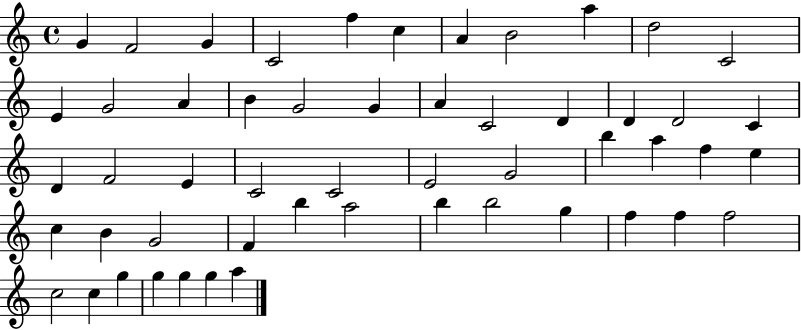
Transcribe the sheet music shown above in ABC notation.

X:1
T:
M:C
L:1/8
K:C
G2 F4 G2 | C4 f2 c2 | A2 B4 a2 | d4 C4 |
E2 G4 A2 | B2 G4 G2 | A2 C4 D2 | D2 D4 C2 |
D2 F4 E2 | C4 C4 | E4 G4 | b2 a2 f2 e2 |
c2 B2 G4 | F2 b2 a4 | b2 b4 g2 | f2 f2 f4 |
c4 c2 g2 | g2 g2 g2 a2 |]